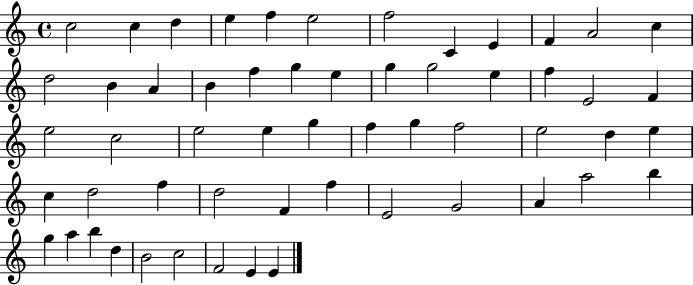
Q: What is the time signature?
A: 4/4